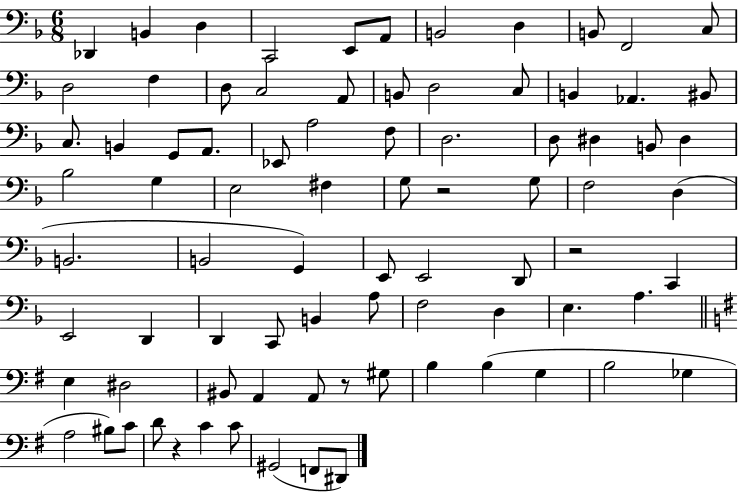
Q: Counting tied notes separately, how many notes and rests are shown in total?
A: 83